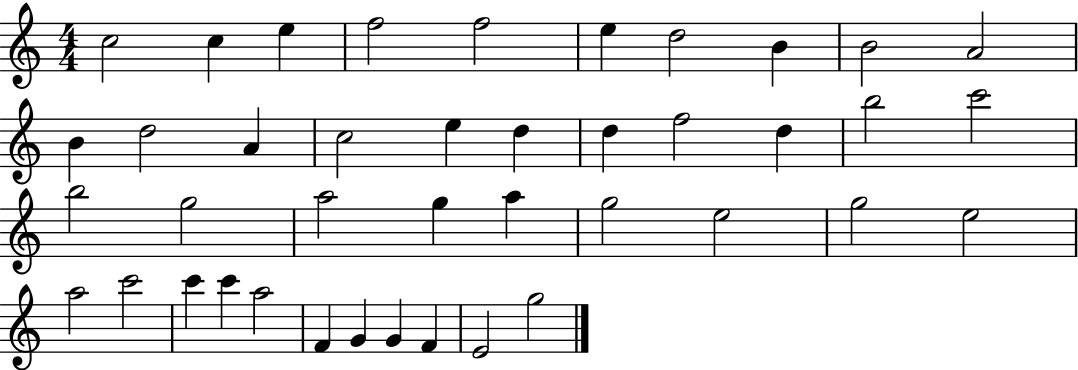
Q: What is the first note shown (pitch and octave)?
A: C5